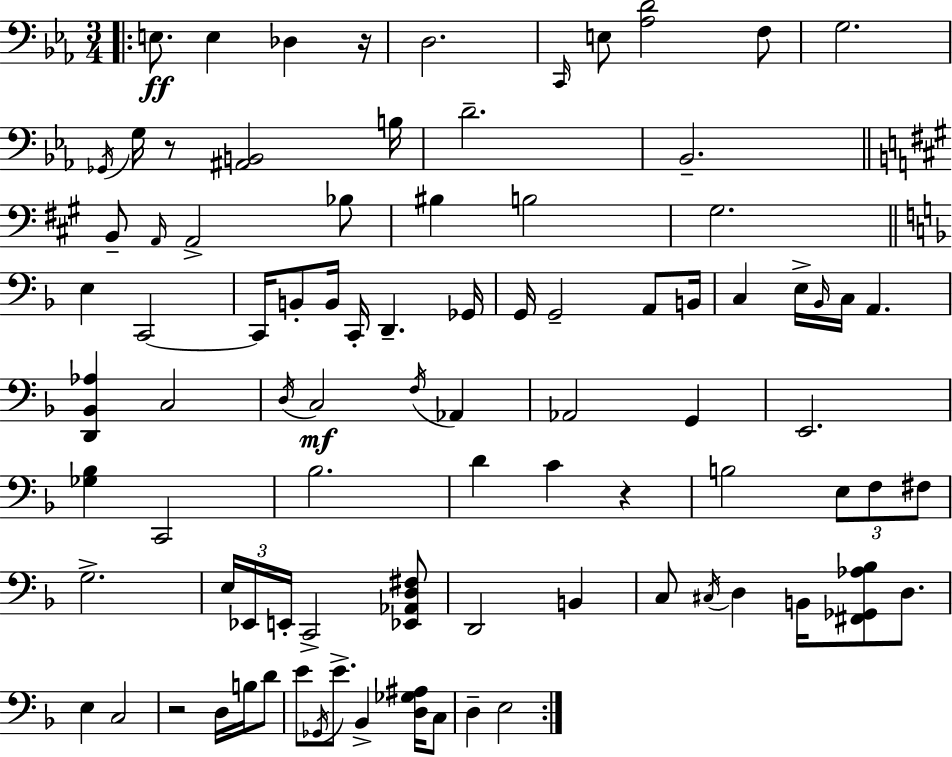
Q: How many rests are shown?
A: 4